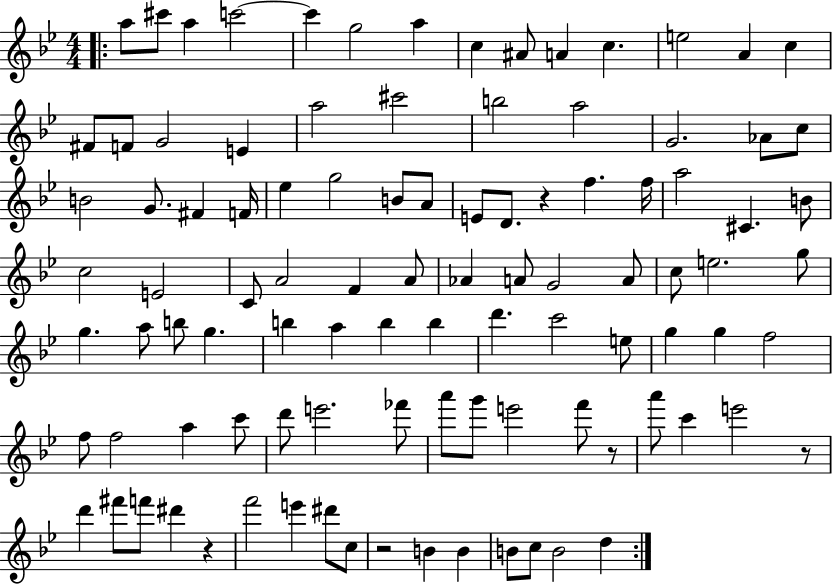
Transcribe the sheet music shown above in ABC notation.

X:1
T:
M:4/4
L:1/8
K:Bb
|: a ^c' a2 =c'4- | c'2 g4 a2 | c2 ^A =A2 c3 | =e4 A2 c2 |
^F =F G4 =E2 | a4 ^c'4 | =b4 a4 | G6 _A c |
=B4 G3/2 ^F2 =F/2 | e2 g4 =B A | =E D3/2 z2 f3 f/2 | a4 ^C3 =B |
c4 =E4 | C A4 F2 A | _A2 =A G4 =A | c =e6 g |
g3 a =b g3 | =b2 a2 =b2 =b2 | d'3 c'4 =e | g2 g2 f4 |
f f4 a2 c' | d' =e'6 _f' | a' g' =e'4 f' z | a' c'2 =e'4 z |
d'2 ^f' =f' ^d'2 z2 | f'4 =e'2 ^d' c | z4 =B2 =B2 | =B c =B4 d2 :|